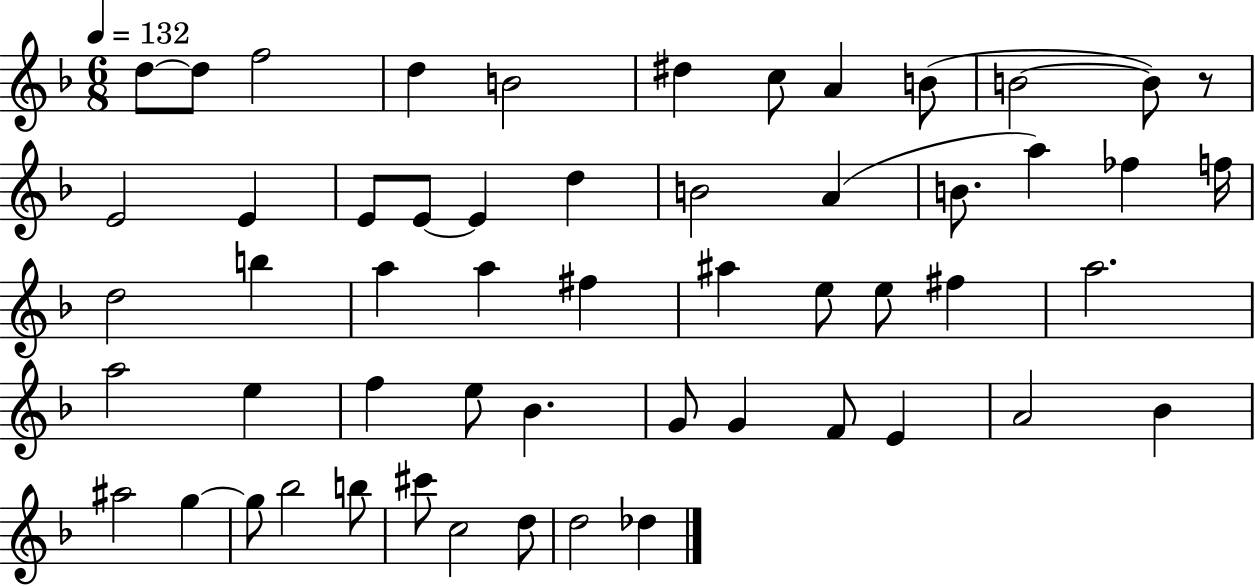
D5/e D5/e F5/h D5/q B4/h D#5/q C5/e A4/q B4/e B4/h B4/e R/e E4/h E4/q E4/e E4/e E4/q D5/q B4/h A4/q B4/e. A5/q Fb5/q F5/s D5/h B5/q A5/q A5/q F#5/q A#5/q E5/e E5/e F#5/q A5/h. A5/h E5/q F5/q E5/e Bb4/q. G4/e G4/q F4/e E4/q A4/h Bb4/q A#5/h G5/q G5/e Bb5/h B5/e C#6/e C5/h D5/e D5/h Db5/q